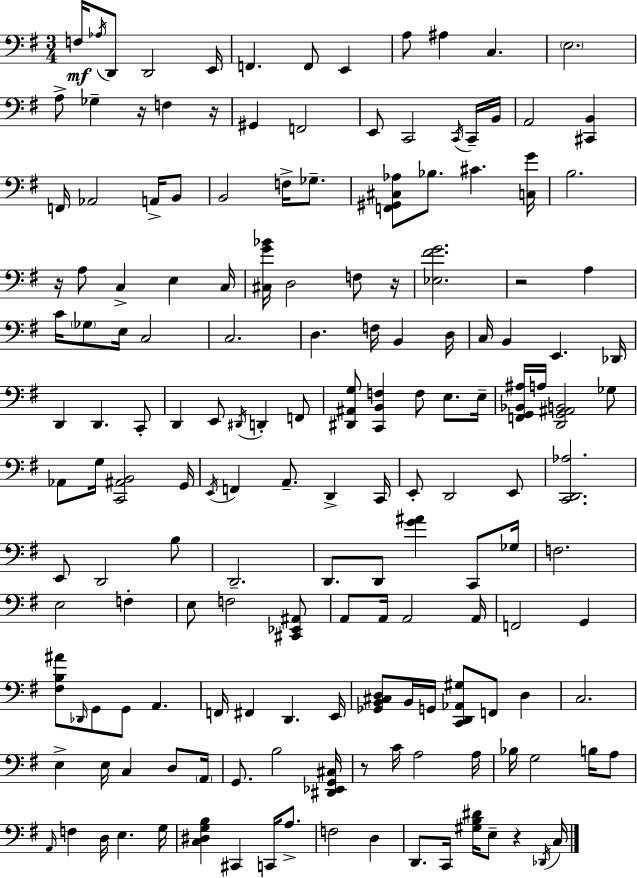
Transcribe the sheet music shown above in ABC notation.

X:1
T:
M:3/4
L:1/8
K:Em clef=bass
!mf!=F,/2 {/_A,/2} D,, D,,4 E,,/2 | =F,,3 =F,, E,,2 | A, ^A,2 C,3 | E,6 |
!accent!A, !tenuto!_G,2 z/2 =F,2 z/2 | ^G,,2 =F,,4 | E,, C,,4 {/C,,/2} !tenuto!C,,/2 B,,/2 | A,,4 [^C,,B,,]2 |
=F,,/2 _A,,4 !accent!=A,,/2 B,, | B,,4 !accent!=F,/2 !tenuto!_G,3/2 | [=F,,^G,,^C,_A,] _B,3/2 ^C3 [=C,=G]/2 | B,6 |
z/2 A, !accent!C,2 E,2 C,/2 | [^C,G_B]/2 D,4 =F, z/2 | [_E,FG]6 | z4 A,2 |
C/2 _G, E,/2 C,4 | C,6 | D,3 =F,/2 B,,2 D,/2 | C,/2 B,,2 E,,3 _D,,/2 |
D,,2 D,,3 .C,, | D,,2 E,, {/^D,,/2} .=D,,2 =F,, | [^D,,^A,,G,] [C,,B,,=F,]2 =F, E,3/2 !tenuto!E,/2 | [=F,,G,,_B,,^A,]/2 =A,/2 [D,,G,,^A,,=B,,]4 _G, |
_A,, G,/2 [C,,^A,,B,,]4 G,,/2 | {/E,,/2} =F,,2 !tenuto!A,,3/2 !accent!D,,2 C,,/2 | .E,, D,,4 E,, | [C,,D,,_A,]6 |
E,, D,,4 B, | !tenuto!D,,6 | D,,3/2 D,, [G^A]2 C,, _G,/2 | =F,6 |
E,4 .=F,2 | E, =F,4 [^C,,_E,,^A,,] | A,, A,,/2 A,,4 A,,/2 | =F,,4 G,,2 |
[F,B,^A] {_D,,/2} G,, G,, =A,,3 | =F,,/2 ^F,,2 D,,3 E,,/2 | [_G,,B,,^C,D,] B,,/2 =G,,/2 [=C,,D,,_A,,^G,] =F,, D,2 | C,6 |
!accent!E,2 E,/2 C,2 D, A,,/2 | G,,3/2 B,4 [^D,,_E,,G,,^C,]/2 | z C/2 A,4 A,/2 | _B,/2 G,4 =B,/2 A, |
{A,,/2} =F,2 D,/2 E,3 G,/2 | [C,^D,G,B,]2 ^C,,2 =C,,/2 !accent!A,3/2 | =F,4 D,2 | D,,3/2 C,,/2 [^G,B,^D]/2 !tenuto!E, z2 {/_D,,/2} C,/2 |]